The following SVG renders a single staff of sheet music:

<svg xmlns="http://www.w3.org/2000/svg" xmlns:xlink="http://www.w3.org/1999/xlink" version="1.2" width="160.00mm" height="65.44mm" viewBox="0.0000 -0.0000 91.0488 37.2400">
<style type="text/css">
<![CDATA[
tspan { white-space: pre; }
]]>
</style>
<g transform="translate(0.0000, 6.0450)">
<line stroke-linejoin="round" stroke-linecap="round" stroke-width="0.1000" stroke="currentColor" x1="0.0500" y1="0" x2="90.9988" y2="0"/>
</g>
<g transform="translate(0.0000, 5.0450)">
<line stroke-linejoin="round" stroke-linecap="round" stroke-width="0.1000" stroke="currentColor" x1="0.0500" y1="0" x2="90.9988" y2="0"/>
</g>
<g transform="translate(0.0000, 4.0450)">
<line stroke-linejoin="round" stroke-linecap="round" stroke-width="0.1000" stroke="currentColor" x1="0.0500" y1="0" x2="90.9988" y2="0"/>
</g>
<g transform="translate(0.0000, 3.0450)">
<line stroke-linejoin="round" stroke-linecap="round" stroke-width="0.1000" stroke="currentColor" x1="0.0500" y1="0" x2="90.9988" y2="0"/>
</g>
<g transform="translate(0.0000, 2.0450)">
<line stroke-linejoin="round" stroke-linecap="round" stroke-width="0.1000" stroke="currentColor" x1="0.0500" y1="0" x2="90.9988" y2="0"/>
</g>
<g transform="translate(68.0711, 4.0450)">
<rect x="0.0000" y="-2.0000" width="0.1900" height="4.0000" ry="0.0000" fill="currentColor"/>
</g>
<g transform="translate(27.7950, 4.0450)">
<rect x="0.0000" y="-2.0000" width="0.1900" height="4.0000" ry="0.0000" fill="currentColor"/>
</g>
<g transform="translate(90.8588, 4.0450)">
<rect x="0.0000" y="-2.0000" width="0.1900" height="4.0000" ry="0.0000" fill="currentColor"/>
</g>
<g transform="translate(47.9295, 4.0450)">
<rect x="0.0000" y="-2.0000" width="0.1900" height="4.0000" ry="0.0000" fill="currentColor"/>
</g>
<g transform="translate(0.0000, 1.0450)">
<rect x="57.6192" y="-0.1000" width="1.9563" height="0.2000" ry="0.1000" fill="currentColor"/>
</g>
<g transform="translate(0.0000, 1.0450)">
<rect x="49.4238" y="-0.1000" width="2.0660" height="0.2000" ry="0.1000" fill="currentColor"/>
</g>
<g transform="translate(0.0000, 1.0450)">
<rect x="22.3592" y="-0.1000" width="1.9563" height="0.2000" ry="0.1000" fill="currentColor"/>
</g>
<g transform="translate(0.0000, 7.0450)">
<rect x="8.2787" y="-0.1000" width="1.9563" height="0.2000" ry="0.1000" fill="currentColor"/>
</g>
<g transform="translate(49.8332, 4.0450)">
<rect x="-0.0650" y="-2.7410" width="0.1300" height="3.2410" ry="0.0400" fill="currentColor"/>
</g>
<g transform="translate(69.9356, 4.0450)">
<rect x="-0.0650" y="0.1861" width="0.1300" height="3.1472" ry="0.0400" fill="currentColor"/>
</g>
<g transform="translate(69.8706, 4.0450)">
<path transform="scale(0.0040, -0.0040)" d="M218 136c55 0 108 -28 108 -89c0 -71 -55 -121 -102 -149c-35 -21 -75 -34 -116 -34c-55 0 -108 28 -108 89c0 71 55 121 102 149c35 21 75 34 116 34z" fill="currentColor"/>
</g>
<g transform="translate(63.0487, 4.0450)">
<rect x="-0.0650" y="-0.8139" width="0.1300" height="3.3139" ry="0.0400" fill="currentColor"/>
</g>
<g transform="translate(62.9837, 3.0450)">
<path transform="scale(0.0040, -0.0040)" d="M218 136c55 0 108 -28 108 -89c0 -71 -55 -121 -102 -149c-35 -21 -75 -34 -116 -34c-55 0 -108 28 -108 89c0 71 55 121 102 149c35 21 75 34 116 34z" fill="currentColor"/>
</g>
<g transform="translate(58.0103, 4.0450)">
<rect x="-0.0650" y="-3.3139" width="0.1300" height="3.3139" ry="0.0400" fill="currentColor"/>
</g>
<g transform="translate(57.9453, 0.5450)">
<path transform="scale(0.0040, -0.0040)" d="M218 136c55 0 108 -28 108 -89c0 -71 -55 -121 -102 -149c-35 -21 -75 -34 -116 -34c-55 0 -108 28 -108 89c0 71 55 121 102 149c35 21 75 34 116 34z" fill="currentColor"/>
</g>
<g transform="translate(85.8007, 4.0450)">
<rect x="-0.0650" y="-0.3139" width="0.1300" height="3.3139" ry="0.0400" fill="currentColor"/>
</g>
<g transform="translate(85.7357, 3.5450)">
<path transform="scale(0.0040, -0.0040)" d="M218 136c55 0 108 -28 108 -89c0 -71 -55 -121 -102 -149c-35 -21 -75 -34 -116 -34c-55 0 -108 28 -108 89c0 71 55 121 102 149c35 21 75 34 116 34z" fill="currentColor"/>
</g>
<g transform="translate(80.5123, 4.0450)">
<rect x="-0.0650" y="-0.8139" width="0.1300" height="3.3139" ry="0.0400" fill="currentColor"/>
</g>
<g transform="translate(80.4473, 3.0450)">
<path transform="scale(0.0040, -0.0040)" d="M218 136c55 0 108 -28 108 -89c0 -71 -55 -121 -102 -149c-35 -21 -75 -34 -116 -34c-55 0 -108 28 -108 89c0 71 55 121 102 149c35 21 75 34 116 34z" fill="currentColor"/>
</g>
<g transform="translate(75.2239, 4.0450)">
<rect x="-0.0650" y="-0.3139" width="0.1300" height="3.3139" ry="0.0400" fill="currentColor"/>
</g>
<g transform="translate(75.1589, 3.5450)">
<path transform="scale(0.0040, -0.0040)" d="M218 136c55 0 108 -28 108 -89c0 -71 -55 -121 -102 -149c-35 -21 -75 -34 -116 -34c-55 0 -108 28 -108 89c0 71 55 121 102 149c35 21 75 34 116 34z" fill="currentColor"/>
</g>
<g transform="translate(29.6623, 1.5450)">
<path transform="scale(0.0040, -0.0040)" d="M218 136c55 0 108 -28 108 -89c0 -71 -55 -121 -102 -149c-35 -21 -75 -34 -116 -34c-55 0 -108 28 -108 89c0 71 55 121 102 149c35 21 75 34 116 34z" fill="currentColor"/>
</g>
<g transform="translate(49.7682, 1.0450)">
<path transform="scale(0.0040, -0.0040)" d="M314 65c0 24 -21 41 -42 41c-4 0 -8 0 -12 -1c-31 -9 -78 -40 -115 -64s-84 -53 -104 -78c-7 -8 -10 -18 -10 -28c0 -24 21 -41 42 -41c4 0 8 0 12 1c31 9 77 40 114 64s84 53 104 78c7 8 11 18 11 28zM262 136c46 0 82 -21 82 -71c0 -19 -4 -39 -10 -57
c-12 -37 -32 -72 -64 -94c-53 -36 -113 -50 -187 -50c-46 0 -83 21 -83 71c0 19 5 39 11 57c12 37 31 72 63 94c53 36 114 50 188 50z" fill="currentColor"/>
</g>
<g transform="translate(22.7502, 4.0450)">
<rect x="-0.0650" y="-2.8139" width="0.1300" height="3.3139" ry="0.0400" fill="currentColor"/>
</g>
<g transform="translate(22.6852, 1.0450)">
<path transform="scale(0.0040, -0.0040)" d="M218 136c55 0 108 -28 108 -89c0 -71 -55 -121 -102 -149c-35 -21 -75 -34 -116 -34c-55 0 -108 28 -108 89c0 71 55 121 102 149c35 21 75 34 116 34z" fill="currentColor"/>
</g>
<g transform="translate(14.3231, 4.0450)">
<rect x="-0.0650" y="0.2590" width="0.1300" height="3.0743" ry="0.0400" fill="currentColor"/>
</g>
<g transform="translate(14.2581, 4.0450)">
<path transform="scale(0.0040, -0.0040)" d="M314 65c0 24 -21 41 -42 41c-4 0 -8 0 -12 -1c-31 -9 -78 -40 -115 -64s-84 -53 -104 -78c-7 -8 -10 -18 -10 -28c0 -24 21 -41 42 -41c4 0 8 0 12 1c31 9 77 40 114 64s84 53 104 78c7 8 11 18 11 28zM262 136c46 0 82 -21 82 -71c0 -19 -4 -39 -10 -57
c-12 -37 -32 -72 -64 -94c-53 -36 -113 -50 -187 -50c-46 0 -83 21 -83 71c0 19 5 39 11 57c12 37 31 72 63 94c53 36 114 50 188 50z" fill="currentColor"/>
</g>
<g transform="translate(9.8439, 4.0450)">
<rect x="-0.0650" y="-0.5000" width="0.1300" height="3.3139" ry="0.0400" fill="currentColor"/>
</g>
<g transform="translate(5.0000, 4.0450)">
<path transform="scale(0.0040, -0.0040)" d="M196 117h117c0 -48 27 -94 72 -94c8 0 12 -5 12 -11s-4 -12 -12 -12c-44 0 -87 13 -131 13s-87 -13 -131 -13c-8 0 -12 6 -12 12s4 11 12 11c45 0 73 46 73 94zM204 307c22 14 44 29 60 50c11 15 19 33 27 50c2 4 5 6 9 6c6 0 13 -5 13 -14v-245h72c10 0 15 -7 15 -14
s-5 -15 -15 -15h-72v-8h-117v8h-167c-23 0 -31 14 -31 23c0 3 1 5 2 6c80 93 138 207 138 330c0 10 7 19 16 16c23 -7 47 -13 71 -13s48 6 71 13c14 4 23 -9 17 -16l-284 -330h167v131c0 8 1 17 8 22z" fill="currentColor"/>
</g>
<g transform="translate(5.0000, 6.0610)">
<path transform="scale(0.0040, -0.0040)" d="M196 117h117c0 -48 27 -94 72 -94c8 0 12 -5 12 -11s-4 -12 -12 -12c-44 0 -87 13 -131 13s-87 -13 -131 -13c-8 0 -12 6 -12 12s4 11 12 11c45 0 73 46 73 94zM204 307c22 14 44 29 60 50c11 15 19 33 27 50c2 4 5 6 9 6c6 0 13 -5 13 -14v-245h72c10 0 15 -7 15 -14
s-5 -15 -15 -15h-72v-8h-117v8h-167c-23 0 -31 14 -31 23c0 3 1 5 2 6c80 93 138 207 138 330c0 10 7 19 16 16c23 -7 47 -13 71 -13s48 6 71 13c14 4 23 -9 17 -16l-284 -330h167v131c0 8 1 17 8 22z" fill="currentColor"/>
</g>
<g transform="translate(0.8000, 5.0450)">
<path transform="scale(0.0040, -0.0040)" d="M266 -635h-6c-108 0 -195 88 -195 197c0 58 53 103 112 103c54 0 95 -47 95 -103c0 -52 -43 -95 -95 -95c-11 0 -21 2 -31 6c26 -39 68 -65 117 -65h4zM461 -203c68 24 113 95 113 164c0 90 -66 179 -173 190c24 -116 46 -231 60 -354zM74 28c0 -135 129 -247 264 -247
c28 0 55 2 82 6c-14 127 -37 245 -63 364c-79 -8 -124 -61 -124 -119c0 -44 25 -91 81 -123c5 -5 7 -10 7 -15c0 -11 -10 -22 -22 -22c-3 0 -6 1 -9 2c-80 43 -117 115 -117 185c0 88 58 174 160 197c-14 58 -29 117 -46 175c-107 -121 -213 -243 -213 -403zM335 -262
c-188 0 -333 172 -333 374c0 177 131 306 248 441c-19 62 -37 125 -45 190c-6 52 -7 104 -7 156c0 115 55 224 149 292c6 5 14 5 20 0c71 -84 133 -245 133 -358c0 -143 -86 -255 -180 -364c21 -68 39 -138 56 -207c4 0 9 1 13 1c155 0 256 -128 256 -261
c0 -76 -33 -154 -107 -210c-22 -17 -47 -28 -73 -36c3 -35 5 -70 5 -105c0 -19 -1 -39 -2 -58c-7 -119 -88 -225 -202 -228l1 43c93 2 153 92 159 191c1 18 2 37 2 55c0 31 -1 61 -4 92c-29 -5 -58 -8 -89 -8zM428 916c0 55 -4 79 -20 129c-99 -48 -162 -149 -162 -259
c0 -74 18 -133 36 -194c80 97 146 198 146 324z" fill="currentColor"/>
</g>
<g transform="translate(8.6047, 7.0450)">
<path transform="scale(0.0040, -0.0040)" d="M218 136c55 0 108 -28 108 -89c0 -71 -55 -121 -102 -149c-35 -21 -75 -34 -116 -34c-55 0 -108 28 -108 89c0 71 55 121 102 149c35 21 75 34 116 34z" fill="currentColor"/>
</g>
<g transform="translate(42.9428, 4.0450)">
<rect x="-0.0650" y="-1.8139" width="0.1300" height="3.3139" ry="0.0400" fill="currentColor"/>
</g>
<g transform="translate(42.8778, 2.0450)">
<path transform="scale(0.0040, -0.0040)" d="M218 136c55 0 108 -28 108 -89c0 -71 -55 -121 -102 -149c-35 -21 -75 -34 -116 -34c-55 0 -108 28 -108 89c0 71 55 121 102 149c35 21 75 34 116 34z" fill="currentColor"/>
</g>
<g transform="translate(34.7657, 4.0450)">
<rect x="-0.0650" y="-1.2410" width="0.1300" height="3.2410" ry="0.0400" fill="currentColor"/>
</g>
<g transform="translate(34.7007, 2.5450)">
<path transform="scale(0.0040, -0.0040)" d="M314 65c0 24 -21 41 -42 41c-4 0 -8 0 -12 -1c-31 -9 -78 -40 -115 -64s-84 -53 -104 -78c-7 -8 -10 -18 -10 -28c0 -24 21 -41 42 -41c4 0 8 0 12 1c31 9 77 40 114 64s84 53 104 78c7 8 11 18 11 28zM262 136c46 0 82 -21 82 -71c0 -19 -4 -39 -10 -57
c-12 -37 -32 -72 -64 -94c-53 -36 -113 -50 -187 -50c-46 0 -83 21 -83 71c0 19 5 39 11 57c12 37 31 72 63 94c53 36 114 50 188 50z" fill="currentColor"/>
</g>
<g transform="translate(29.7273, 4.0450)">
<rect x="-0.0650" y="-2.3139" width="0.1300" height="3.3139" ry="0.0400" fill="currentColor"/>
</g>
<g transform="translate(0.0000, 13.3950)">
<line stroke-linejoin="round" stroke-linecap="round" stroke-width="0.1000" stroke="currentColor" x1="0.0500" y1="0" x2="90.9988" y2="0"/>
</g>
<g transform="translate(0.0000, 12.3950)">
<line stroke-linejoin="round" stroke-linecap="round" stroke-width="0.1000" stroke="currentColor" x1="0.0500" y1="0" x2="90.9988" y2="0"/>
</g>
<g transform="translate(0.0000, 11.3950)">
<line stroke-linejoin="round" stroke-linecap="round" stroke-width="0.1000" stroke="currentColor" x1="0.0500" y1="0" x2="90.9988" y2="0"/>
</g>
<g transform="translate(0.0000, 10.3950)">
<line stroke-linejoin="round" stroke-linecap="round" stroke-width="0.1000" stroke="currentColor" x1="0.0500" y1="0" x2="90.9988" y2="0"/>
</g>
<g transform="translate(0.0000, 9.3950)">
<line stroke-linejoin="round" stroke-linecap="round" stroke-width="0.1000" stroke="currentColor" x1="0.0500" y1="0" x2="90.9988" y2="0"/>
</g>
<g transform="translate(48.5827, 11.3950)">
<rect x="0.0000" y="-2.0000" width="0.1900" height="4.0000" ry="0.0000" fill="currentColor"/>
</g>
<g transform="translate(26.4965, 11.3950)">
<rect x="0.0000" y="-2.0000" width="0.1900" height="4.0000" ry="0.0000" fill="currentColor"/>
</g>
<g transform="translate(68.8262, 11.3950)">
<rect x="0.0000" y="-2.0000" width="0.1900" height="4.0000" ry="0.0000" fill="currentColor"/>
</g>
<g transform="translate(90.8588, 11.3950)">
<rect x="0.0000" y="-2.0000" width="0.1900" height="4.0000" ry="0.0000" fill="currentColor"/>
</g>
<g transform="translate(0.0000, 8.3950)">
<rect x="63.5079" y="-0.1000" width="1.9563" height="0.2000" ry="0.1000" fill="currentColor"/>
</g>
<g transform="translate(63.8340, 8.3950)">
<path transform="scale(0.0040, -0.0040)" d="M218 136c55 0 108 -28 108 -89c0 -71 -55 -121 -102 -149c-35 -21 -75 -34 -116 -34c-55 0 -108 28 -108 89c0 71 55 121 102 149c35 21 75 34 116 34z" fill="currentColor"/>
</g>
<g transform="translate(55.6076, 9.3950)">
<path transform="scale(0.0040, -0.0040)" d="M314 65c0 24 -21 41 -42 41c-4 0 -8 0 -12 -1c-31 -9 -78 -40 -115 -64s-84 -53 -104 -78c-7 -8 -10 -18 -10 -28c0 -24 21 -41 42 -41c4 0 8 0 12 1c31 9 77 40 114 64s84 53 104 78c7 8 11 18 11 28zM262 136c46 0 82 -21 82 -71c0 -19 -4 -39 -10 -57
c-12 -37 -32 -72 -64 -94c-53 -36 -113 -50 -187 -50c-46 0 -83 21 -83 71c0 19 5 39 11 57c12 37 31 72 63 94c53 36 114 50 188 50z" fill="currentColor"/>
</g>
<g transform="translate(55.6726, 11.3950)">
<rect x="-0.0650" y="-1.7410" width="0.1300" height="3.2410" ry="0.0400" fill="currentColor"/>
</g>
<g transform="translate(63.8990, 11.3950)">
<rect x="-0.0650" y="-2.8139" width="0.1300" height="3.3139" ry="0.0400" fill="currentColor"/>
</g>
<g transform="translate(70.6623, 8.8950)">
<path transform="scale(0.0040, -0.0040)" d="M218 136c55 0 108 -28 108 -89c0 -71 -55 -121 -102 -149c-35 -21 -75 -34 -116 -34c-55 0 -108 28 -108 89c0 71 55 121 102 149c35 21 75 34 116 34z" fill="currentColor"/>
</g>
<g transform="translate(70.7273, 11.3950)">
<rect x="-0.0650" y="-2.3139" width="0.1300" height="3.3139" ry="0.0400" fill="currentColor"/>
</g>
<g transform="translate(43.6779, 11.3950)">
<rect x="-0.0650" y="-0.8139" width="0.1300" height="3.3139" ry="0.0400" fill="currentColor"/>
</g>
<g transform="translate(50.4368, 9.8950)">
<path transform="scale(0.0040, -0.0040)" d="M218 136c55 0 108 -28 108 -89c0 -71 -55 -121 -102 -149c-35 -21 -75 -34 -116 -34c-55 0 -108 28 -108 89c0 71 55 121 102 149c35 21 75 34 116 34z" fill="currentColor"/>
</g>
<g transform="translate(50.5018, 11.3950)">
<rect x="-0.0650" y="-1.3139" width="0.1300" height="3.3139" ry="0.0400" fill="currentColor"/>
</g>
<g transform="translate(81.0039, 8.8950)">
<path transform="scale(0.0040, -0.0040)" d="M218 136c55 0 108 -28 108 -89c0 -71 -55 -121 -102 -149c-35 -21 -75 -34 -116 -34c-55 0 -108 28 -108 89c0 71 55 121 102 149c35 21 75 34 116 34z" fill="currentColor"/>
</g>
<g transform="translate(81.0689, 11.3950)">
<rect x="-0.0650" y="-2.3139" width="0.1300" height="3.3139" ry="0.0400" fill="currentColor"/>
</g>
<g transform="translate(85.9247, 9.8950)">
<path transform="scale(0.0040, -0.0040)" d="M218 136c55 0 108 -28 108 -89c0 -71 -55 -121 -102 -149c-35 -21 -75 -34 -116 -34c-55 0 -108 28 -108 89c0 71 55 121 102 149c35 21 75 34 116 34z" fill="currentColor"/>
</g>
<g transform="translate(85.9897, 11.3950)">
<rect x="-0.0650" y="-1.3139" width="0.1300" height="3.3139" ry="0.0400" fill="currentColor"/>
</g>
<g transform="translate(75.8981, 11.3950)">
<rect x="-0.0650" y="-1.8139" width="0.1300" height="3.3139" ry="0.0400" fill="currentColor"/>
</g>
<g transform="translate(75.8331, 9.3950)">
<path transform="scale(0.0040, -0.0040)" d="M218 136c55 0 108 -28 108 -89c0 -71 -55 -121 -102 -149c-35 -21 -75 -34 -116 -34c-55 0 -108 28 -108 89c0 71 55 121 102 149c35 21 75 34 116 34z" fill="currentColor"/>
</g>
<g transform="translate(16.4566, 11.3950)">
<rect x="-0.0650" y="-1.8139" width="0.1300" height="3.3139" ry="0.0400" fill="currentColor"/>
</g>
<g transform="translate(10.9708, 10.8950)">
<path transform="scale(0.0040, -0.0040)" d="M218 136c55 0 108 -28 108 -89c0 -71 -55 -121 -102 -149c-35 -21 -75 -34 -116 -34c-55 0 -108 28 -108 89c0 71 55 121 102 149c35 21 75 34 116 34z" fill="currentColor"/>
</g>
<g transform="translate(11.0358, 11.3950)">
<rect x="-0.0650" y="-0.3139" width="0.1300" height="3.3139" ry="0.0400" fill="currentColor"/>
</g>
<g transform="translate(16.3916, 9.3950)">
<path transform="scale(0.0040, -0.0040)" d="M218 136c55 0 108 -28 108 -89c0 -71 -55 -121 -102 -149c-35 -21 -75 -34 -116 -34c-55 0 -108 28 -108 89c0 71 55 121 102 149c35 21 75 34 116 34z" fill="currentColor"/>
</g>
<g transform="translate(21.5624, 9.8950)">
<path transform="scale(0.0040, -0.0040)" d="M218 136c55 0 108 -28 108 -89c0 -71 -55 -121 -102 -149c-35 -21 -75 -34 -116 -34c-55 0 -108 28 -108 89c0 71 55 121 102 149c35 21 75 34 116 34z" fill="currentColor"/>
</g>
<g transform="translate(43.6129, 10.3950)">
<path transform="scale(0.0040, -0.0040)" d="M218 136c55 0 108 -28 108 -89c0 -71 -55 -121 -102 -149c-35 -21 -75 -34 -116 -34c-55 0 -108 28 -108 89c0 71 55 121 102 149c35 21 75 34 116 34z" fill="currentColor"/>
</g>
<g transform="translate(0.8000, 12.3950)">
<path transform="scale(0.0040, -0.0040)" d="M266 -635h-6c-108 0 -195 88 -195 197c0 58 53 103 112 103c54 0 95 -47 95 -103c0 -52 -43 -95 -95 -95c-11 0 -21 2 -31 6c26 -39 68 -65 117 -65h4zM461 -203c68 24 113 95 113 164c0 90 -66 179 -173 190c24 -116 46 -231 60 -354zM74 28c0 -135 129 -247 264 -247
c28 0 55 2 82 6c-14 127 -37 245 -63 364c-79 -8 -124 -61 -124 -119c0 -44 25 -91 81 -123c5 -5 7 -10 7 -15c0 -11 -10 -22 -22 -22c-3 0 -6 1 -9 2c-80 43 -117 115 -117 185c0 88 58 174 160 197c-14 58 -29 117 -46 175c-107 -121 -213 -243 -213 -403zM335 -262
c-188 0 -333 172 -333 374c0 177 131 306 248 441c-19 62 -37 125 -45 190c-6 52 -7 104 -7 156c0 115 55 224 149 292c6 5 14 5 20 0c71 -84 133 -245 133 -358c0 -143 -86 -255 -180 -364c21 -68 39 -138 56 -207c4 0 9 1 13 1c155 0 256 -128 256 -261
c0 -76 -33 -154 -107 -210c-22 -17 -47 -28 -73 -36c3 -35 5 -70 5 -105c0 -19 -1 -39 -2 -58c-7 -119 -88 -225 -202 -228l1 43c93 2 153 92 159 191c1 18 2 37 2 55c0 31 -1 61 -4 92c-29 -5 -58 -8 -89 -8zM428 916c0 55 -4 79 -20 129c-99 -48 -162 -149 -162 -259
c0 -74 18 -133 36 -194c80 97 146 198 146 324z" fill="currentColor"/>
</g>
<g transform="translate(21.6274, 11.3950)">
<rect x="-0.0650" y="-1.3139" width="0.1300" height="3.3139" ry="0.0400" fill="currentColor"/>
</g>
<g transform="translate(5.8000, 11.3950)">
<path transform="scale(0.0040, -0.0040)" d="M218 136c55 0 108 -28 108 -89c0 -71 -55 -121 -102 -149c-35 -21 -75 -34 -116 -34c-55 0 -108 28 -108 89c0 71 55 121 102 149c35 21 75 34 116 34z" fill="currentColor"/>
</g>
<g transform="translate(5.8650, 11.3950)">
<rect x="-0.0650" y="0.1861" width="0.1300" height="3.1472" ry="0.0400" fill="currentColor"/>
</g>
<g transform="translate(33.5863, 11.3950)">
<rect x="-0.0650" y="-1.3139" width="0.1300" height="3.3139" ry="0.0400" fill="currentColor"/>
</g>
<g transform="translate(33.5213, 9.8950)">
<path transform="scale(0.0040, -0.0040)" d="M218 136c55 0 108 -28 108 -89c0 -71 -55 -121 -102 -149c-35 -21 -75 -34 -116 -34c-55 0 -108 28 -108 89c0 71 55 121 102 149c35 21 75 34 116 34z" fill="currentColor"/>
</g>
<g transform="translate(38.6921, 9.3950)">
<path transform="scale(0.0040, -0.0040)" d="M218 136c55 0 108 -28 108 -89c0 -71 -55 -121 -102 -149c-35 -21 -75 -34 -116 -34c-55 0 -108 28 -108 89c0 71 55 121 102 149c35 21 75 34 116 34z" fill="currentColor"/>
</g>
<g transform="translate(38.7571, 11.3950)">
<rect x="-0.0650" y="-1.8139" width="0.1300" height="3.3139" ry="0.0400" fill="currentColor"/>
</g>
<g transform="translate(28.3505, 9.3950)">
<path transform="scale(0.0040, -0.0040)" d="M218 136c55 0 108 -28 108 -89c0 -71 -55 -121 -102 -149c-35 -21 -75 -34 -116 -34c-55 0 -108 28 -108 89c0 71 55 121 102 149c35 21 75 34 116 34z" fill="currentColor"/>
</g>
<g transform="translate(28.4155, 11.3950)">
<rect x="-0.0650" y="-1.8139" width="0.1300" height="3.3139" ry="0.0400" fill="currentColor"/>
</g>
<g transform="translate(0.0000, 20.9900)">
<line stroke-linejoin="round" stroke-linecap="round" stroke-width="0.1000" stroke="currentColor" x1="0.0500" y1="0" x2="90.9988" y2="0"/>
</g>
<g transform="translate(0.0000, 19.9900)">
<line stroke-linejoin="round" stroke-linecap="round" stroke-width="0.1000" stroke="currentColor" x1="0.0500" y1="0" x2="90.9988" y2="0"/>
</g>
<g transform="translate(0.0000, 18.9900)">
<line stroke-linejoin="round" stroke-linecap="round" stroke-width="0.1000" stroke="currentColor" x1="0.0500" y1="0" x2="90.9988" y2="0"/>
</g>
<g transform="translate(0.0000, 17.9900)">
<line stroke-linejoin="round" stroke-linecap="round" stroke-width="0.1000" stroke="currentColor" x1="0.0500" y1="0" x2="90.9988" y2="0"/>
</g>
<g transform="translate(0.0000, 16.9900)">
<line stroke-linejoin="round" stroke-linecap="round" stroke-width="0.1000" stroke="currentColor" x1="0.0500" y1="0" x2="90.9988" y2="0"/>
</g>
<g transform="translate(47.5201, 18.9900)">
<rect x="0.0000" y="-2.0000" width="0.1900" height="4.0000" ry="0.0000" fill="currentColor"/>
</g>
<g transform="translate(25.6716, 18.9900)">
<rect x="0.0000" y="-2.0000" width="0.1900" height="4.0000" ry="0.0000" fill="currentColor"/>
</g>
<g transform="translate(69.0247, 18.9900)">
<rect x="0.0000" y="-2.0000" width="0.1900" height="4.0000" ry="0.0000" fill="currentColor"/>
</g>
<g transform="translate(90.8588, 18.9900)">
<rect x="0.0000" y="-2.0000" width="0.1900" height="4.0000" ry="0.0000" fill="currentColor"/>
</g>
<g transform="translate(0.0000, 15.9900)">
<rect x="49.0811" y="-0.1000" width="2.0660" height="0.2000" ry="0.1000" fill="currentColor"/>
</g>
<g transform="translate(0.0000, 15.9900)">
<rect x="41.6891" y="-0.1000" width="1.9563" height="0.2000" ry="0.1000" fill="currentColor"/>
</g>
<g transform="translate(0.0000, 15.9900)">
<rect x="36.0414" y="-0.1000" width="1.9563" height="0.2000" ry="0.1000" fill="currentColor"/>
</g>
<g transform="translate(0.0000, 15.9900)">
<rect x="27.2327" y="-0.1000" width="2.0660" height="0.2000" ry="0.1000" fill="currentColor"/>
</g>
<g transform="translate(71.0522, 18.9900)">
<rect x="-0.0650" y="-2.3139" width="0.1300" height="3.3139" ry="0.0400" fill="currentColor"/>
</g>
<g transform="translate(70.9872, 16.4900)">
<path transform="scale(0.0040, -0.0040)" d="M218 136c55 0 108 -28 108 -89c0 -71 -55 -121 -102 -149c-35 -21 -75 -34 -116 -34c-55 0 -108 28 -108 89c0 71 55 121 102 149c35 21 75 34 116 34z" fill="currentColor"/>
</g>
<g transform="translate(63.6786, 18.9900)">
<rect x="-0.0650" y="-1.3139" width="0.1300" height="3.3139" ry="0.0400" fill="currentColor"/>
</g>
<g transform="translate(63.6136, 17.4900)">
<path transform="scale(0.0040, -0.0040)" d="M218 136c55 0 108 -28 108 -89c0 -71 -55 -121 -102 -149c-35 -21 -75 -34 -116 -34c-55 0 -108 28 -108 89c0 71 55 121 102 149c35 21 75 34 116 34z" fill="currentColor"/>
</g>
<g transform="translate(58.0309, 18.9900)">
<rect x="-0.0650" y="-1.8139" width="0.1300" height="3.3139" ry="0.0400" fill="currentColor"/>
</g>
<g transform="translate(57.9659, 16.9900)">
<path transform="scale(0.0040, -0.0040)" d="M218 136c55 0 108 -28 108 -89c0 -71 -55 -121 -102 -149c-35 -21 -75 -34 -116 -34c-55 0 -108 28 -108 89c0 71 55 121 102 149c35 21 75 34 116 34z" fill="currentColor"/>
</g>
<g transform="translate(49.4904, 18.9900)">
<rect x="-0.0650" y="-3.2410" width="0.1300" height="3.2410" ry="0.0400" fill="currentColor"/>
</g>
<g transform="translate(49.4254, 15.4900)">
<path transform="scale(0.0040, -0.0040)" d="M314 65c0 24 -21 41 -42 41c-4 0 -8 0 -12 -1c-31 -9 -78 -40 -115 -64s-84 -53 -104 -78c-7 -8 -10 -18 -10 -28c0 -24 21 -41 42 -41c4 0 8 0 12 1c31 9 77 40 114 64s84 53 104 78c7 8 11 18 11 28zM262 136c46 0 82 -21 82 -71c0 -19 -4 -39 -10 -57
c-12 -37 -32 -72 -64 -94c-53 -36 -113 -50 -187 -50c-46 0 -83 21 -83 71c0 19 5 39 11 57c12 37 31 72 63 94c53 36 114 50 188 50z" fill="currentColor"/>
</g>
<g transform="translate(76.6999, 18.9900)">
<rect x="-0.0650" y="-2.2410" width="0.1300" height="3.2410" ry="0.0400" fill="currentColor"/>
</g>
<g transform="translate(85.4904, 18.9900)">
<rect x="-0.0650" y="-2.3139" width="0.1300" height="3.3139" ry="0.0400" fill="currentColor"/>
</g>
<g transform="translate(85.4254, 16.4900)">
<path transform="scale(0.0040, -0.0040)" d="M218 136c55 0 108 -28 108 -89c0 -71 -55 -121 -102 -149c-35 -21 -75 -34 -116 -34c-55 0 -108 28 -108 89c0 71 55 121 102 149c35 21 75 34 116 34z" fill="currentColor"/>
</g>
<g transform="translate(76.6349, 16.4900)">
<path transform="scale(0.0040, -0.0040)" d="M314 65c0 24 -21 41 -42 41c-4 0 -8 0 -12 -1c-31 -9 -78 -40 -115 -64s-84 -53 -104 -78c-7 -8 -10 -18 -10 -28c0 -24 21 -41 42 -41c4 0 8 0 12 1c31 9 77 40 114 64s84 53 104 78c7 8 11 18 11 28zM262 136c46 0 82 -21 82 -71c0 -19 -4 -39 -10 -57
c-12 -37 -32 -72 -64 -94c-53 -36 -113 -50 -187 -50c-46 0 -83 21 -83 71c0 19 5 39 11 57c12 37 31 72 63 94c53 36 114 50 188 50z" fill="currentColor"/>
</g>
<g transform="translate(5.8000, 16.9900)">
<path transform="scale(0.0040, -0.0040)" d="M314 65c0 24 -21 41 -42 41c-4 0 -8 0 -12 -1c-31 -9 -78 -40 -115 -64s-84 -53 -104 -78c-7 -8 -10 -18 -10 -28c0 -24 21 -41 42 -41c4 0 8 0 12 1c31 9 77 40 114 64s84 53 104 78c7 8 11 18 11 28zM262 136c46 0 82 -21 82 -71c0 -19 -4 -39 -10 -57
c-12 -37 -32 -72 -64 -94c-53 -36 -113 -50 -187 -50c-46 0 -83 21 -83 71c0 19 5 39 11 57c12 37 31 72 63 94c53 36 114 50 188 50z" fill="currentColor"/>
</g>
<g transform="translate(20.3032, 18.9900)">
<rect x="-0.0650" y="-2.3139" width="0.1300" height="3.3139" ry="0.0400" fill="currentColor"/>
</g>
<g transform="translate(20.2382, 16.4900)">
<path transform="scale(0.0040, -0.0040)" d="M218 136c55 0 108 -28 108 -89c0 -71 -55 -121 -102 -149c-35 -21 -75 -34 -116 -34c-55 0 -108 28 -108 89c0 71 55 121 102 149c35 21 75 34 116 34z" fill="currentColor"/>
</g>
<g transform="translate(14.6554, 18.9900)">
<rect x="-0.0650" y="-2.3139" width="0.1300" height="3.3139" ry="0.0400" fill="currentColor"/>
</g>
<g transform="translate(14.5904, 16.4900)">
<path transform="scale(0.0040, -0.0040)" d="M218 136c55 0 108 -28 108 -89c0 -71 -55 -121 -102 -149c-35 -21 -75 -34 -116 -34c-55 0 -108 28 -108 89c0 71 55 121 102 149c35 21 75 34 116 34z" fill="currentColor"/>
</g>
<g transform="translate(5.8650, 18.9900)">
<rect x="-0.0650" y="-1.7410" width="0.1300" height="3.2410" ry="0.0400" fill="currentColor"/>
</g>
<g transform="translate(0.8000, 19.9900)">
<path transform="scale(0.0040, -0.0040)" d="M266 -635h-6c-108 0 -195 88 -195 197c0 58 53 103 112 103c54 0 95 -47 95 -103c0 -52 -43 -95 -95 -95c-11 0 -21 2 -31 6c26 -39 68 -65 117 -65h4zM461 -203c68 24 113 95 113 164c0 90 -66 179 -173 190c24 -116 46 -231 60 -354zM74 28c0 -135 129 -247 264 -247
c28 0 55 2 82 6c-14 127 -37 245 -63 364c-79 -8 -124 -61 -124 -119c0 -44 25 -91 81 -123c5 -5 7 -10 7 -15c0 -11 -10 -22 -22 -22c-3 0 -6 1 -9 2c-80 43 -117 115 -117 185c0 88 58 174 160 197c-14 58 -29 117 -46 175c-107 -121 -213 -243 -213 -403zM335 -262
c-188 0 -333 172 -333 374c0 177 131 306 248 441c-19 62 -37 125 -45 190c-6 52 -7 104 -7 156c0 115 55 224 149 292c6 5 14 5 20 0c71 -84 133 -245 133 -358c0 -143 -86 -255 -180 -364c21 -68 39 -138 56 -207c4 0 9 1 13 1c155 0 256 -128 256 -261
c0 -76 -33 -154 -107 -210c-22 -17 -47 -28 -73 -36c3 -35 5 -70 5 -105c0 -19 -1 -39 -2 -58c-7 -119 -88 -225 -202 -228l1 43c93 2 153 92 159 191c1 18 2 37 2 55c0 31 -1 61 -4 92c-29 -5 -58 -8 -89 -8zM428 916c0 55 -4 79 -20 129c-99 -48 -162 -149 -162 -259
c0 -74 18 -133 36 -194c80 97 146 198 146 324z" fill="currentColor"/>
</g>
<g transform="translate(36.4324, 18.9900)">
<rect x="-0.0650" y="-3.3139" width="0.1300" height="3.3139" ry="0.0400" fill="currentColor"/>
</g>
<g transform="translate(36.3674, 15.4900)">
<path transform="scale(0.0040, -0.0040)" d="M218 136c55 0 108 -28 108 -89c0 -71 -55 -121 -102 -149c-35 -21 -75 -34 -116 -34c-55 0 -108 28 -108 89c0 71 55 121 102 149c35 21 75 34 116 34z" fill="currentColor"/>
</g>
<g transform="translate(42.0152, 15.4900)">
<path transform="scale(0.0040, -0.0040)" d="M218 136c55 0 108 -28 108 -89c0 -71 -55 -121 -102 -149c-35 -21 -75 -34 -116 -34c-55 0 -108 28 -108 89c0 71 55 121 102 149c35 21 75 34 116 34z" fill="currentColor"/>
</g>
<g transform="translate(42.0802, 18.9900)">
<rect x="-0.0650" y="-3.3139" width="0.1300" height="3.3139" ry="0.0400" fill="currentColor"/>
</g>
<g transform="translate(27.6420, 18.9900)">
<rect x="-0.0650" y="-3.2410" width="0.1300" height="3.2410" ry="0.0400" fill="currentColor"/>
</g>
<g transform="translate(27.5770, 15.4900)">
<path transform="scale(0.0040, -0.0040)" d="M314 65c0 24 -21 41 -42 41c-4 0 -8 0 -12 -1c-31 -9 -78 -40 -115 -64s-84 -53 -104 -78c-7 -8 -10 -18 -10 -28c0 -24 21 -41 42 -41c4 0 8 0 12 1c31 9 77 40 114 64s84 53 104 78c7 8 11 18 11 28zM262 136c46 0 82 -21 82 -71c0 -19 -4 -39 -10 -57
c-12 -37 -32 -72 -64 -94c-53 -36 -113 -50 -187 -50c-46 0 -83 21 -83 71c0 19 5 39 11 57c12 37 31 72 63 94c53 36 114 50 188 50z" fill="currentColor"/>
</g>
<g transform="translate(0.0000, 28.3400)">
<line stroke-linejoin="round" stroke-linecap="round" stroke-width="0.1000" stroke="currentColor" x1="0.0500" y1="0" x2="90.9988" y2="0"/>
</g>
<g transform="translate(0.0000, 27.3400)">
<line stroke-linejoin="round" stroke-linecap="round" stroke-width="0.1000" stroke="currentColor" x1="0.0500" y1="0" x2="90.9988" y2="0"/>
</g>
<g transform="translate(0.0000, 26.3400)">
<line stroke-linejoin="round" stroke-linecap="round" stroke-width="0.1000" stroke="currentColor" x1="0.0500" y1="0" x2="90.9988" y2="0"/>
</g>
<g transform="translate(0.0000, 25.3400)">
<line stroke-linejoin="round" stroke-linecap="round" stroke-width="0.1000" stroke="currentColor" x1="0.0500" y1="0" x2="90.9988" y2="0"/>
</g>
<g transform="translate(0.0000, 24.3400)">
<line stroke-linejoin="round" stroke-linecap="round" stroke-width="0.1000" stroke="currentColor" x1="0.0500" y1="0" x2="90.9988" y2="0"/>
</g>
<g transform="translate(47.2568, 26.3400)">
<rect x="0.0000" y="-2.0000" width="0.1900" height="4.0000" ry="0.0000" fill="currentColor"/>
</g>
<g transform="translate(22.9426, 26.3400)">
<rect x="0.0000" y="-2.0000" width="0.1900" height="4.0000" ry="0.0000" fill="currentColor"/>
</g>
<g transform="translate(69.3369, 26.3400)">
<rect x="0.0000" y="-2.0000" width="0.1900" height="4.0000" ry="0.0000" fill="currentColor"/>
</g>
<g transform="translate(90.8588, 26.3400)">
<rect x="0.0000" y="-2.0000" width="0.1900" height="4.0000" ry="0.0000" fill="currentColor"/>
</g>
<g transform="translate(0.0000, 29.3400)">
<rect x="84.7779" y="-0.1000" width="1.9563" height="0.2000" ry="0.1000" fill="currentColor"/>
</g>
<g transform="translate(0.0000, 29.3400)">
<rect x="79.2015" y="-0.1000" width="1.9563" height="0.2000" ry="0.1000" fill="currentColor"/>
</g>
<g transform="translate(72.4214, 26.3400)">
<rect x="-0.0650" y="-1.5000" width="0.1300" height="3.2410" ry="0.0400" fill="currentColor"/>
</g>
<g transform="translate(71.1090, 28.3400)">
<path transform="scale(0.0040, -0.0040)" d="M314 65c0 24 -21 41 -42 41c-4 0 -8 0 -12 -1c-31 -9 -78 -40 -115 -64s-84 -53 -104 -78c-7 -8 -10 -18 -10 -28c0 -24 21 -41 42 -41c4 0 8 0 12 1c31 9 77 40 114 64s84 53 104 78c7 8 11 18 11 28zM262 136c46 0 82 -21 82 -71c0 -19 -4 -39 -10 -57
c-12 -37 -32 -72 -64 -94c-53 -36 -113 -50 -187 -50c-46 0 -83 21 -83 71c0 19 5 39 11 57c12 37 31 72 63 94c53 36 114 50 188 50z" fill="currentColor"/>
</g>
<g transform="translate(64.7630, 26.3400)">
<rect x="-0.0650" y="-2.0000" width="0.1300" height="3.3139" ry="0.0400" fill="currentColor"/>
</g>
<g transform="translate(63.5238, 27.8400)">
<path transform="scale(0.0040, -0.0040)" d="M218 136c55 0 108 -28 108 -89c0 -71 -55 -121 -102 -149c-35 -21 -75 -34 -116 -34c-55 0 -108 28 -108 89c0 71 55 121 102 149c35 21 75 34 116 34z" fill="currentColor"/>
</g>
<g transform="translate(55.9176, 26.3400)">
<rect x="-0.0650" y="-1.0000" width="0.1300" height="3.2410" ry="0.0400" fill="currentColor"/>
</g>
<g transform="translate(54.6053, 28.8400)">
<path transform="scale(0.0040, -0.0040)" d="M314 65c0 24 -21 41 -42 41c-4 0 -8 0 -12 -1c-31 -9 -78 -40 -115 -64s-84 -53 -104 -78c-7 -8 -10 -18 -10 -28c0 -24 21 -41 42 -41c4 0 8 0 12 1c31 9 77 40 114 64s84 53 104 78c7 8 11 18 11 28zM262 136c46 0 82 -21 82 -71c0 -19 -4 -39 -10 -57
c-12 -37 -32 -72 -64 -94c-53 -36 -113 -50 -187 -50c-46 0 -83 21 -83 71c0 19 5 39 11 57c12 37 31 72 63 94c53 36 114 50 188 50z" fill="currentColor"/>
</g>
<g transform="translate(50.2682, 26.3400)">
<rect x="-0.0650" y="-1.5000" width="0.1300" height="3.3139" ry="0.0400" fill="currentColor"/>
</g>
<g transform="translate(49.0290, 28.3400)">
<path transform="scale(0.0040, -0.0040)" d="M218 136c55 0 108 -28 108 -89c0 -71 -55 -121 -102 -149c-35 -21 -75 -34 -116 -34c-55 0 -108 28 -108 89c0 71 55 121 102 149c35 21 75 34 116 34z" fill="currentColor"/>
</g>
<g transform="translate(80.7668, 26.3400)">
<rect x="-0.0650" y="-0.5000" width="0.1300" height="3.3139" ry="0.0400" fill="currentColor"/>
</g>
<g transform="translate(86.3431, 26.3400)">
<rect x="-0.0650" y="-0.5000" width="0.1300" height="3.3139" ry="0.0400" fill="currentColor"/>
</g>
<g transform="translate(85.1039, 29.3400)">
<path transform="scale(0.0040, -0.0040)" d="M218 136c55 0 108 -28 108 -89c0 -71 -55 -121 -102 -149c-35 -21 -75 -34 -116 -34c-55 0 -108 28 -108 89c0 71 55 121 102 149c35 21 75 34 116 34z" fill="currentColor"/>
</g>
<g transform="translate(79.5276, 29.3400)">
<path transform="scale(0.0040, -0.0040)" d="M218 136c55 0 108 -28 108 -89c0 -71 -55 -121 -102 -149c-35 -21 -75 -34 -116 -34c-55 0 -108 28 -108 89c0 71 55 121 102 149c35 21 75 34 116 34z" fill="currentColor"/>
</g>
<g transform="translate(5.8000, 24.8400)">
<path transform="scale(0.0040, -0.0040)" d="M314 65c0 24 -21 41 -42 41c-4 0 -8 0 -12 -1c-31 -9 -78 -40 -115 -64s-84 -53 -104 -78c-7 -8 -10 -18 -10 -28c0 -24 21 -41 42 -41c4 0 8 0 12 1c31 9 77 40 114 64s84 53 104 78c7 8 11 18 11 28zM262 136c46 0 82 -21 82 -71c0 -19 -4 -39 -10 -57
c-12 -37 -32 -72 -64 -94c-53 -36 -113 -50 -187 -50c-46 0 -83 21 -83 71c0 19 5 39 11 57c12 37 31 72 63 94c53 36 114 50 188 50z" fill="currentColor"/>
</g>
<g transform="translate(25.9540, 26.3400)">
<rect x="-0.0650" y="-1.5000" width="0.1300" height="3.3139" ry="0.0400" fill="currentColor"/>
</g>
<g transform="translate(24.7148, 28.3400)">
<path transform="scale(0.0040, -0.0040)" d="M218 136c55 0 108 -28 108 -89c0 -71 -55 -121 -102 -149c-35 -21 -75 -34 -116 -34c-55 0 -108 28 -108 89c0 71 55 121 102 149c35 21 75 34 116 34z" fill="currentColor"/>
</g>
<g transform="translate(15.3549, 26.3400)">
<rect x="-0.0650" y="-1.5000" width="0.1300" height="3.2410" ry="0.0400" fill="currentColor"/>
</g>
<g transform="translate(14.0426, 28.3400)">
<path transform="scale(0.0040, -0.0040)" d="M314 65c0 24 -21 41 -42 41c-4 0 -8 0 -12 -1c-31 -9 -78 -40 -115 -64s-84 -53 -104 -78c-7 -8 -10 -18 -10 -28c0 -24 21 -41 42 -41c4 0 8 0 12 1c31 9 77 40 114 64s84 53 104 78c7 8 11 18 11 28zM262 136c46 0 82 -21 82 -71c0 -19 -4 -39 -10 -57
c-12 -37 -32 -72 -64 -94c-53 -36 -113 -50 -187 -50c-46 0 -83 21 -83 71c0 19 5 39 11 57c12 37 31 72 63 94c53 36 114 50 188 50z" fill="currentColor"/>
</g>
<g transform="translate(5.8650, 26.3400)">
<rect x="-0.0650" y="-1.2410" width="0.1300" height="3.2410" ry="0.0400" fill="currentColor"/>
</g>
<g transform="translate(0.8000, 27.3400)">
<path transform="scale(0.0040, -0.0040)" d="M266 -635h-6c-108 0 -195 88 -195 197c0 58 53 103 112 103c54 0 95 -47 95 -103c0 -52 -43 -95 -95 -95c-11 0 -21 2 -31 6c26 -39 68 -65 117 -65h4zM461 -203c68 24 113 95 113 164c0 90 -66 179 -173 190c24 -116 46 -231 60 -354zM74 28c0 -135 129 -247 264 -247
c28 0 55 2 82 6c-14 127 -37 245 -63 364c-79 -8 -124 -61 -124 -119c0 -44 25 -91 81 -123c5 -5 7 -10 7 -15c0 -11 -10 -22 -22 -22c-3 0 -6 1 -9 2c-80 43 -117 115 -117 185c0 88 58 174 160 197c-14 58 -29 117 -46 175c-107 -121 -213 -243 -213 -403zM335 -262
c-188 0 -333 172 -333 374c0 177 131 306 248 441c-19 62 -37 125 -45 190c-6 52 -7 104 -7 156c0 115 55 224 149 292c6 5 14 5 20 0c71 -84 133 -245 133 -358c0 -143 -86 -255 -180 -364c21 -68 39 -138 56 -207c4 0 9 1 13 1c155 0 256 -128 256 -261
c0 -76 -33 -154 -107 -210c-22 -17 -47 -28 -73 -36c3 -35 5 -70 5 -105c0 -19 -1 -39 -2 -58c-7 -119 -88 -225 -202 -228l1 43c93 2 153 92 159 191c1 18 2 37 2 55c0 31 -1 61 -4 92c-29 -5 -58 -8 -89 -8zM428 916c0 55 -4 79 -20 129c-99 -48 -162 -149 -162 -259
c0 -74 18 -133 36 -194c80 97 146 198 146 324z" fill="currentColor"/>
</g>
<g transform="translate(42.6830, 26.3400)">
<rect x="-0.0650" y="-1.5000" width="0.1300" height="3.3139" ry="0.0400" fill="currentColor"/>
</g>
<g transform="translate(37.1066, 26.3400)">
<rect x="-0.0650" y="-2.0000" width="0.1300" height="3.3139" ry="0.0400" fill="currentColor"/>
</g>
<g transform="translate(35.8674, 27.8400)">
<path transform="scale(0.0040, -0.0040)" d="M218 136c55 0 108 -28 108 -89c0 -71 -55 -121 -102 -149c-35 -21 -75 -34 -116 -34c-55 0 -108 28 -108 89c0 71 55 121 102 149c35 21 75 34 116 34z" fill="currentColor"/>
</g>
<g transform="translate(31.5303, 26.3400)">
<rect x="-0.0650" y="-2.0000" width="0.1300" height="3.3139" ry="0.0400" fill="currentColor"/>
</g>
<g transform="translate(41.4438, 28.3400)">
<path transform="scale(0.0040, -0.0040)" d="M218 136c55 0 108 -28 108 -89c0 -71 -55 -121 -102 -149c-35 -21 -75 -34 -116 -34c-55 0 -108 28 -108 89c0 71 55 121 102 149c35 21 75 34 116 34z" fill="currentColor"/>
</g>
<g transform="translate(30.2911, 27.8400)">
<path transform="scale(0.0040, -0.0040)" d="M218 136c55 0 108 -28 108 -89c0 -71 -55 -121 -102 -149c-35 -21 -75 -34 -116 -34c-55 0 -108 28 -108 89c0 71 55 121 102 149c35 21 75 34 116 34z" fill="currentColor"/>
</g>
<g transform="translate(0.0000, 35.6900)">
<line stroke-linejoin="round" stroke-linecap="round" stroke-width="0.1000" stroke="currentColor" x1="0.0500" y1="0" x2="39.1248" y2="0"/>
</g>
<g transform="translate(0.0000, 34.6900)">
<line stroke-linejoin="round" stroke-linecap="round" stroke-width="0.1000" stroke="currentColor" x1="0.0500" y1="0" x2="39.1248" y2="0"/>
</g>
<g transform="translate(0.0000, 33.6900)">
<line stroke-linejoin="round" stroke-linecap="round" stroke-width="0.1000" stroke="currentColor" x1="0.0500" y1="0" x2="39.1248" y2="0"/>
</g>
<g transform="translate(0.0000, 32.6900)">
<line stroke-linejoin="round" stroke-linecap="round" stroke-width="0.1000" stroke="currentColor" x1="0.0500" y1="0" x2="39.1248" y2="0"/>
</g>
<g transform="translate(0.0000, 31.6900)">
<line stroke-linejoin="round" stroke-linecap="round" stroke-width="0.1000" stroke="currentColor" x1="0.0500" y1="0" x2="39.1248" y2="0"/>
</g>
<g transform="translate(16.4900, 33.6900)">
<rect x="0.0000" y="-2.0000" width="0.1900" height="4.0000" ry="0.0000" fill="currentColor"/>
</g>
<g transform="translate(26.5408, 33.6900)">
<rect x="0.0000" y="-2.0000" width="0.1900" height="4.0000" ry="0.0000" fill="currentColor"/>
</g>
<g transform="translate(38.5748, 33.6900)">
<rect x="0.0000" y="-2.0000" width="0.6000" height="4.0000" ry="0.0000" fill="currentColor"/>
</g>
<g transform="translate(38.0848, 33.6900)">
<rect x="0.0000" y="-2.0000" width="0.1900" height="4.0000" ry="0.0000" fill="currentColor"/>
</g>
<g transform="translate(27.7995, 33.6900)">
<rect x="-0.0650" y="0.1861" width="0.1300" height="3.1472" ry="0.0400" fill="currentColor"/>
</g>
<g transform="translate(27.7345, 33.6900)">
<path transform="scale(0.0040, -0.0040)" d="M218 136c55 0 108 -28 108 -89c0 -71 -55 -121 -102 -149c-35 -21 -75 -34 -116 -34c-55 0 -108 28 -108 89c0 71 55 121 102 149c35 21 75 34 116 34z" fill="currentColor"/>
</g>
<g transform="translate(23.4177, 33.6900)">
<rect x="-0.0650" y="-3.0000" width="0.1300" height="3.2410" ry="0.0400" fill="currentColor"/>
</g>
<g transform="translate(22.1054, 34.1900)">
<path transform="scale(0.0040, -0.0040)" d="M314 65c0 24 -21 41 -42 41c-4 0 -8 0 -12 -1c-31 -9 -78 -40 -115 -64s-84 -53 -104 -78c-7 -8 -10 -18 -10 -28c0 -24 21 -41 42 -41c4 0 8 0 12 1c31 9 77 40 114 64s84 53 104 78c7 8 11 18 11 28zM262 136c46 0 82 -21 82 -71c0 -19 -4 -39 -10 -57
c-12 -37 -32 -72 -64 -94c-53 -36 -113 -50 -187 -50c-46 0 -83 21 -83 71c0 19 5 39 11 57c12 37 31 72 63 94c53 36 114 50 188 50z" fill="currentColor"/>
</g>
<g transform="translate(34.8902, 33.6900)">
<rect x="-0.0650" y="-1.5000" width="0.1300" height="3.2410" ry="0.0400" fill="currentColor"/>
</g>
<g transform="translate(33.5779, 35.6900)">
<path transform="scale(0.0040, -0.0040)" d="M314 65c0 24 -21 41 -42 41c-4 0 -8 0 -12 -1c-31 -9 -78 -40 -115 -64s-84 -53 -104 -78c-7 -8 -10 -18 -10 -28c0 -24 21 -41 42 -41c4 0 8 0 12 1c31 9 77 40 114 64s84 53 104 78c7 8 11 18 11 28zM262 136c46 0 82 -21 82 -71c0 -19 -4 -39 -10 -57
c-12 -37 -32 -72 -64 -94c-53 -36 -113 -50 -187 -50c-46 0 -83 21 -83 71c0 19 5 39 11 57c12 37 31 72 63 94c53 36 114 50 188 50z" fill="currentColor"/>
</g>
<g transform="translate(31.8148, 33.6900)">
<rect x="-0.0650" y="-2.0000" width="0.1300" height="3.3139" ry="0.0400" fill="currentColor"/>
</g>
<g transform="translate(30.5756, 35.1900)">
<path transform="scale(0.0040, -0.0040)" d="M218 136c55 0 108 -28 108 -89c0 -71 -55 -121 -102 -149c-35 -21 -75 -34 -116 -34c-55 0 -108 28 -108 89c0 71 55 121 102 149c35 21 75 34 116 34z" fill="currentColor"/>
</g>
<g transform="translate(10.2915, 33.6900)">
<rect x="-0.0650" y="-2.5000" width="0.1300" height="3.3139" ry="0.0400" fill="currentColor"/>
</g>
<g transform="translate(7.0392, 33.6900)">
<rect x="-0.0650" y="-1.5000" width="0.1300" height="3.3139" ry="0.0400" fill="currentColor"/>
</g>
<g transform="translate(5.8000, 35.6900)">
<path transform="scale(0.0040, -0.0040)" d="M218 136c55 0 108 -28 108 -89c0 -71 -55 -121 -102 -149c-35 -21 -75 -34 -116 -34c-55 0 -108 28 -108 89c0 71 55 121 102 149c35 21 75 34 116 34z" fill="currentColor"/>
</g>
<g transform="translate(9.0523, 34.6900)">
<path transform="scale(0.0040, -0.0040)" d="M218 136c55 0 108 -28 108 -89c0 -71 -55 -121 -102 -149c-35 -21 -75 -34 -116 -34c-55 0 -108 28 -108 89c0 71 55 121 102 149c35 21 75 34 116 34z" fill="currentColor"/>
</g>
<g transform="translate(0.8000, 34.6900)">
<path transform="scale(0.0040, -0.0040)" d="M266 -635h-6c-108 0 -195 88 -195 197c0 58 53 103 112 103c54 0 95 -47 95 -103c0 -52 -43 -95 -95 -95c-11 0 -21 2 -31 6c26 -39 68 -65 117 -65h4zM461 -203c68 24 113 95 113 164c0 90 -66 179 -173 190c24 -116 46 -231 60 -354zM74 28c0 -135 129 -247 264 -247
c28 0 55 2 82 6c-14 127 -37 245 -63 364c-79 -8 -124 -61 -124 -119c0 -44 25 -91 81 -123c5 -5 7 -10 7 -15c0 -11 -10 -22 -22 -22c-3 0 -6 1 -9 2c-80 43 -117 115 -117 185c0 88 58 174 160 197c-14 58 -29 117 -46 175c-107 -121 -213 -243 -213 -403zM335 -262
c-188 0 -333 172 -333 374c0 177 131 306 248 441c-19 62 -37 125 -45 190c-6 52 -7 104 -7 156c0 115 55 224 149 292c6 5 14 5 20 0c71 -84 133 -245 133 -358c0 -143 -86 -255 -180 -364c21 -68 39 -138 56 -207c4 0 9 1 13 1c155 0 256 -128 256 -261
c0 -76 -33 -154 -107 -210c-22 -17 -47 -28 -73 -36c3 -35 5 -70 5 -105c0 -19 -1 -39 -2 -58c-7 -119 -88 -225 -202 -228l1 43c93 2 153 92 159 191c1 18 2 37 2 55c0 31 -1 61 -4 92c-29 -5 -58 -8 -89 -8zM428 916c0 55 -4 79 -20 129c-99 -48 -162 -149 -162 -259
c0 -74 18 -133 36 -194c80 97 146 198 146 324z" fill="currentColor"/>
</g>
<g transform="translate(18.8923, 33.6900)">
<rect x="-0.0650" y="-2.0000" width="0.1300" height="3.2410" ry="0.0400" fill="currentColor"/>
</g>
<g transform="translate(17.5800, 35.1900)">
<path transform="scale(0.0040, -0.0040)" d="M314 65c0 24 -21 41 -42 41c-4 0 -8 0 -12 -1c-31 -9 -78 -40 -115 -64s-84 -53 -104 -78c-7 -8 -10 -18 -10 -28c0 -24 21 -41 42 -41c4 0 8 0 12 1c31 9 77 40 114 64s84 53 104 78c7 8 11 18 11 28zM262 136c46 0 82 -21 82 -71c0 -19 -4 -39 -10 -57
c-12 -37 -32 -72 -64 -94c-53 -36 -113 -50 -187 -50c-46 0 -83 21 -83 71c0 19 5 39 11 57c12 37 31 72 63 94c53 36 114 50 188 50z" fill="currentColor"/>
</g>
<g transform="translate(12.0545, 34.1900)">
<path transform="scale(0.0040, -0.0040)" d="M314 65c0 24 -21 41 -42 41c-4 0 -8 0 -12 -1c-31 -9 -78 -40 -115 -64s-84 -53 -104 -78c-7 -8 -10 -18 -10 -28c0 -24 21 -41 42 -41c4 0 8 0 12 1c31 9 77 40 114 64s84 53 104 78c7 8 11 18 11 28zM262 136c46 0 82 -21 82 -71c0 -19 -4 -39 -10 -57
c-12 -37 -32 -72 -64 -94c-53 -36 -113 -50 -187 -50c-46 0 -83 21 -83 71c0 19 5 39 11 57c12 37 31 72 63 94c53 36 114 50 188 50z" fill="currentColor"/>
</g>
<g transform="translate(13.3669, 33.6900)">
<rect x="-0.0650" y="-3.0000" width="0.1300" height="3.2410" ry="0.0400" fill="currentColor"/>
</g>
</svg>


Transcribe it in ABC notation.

X:1
T:
M:4/4
L:1/8
K:C
C2 B4 a2 | g2 e4 f2 | a4 b2 d2 | B2 c2 d2 c2 |
B2 c2 f2 e2 | f2 e2 f2 d2 | e2 f4 a2 | g2 f2 g2 e2 |
f4 g2 g2 | b4 b2 b2 | b4 f2 e2 | g2 g4 g2 |
e4 E4 | E2 F2 F2 E2 | E2 D4 F2 | E4 C2 C2 |
E2 G2 A4 | F4 A4 | B2 F2 E4 |]